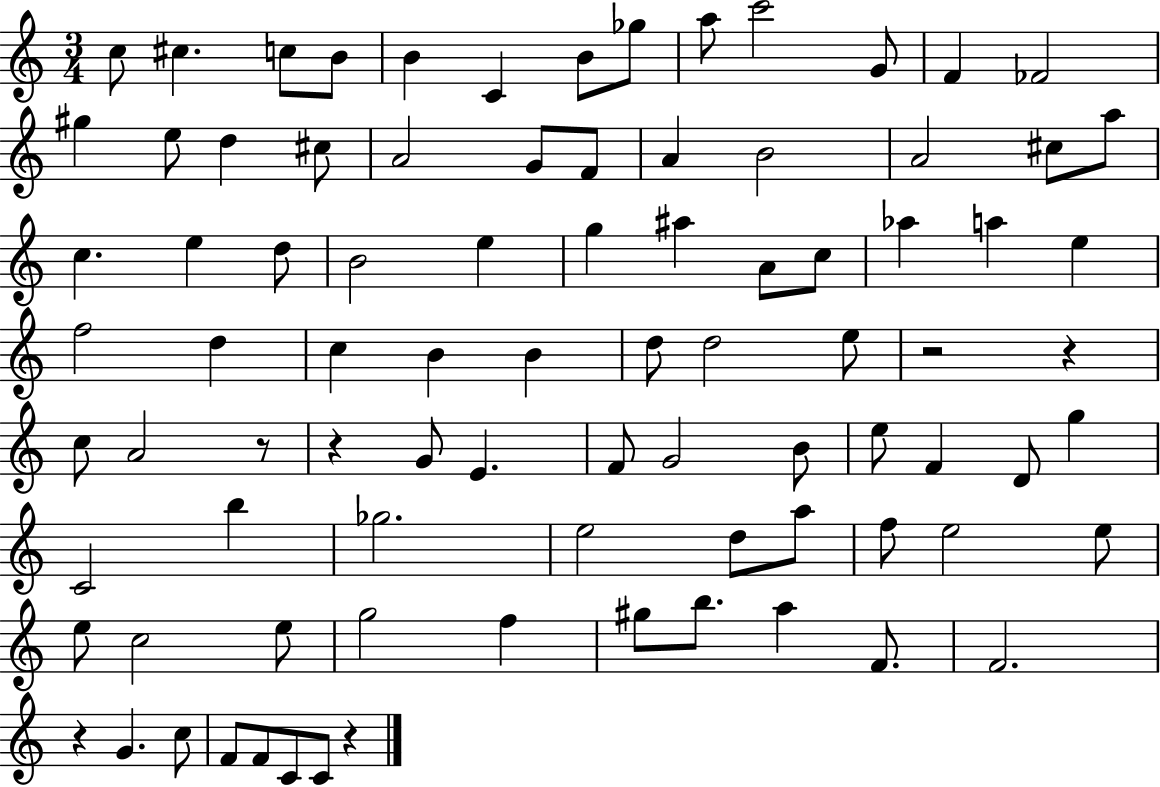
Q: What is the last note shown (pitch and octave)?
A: C4